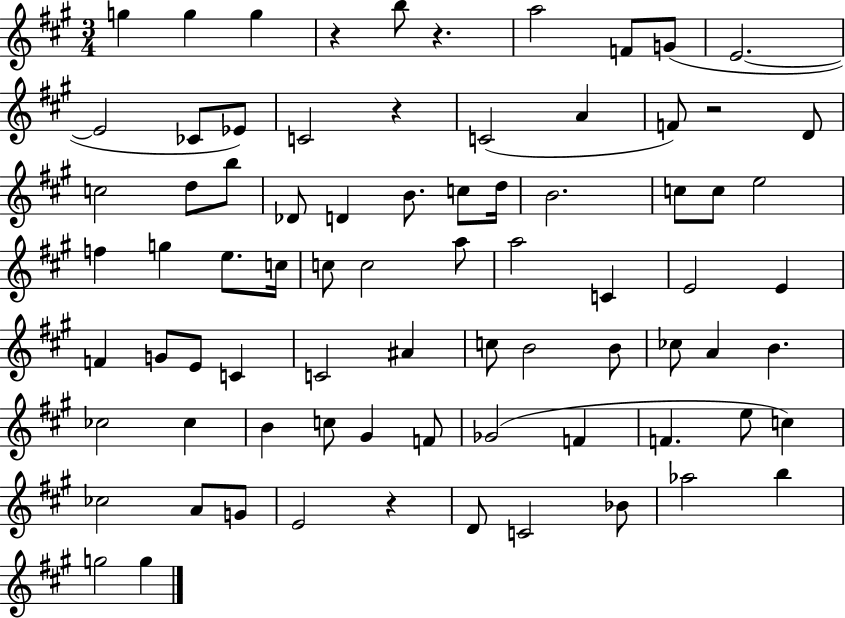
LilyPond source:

{
  \clef treble
  \numericTimeSignature
  \time 3/4
  \key a \major
  g''4 g''4 g''4 | r4 b''8 r4. | a''2 f'8 g'8( | e'2.~ | \break e'2 ces'8 ees'8) | c'2 r4 | c'2( a'4 | f'8) r2 d'8 | \break c''2 d''8 b''8 | des'8 d'4 b'8. c''8 d''16 | b'2. | c''8 c''8 e''2 | \break f''4 g''4 e''8. c''16 | c''8 c''2 a''8 | a''2 c'4 | e'2 e'4 | \break f'4 g'8 e'8 c'4 | c'2 ais'4 | c''8 b'2 b'8 | ces''8 a'4 b'4. | \break ces''2 ces''4 | b'4 c''8 gis'4 f'8 | ges'2( f'4 | f'4. e''8 c''4) | \break ces''2 a'8 g'8 | e'2 r4 | d'8 c'2 bes'8 | aes''2 b''4 | \break g''2 g''4 | \bar "|."
}